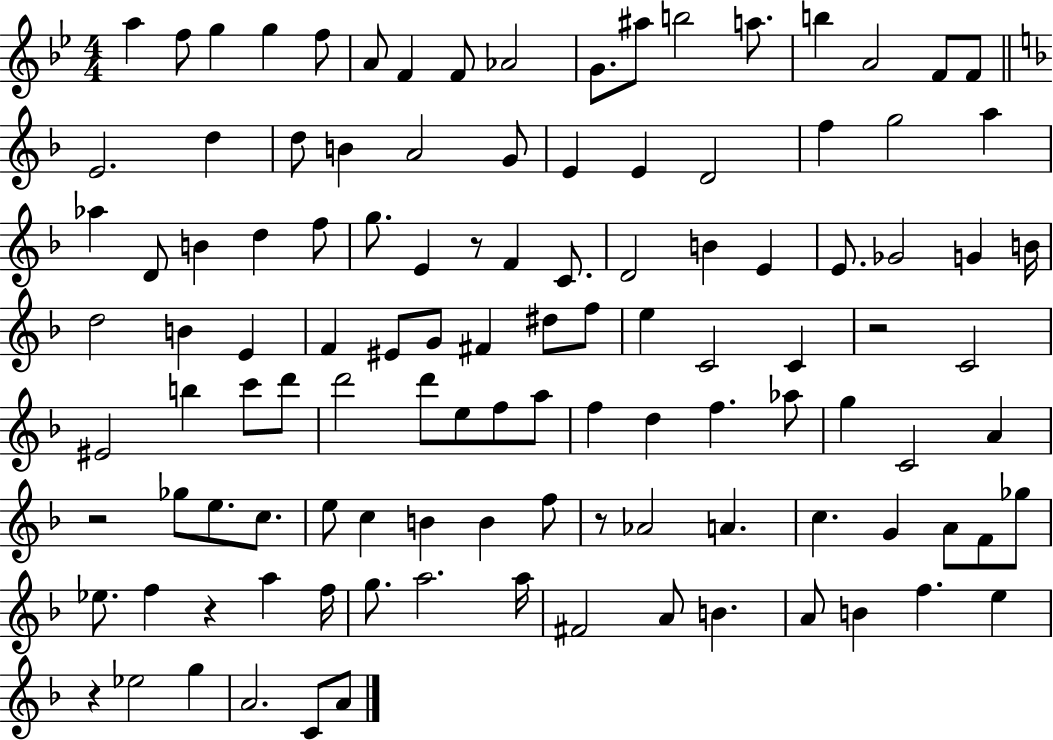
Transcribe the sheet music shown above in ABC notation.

X:1
T:
M:4/4
L:1/8
K:Bb
a2 f g2 g2 f | A F2 F _A4 | G3/2 ^a =b4 =a3/2 | =b2 A4 F F ||
K:Dm
E6 d2 | d =B2 A4 G | E2 E2 D4 | f2 g4 a2 |
_a2 D =B2 d2 f | g3/2 E2 z F2 C3/2 | D4 =B2 E2 | E3/2 _G4 =G2 =B/2 |
d4 =B2 E2 | F2 ^E G ^F2 ^d =f | e2 C4 C2 | z4 C4 |
^E4 =b2 c' d' | d'4 d' e f a | f2 d2 f3 _a | g2 C4 A2 |
z4 _g e3/2 c3/2 | e c2 =B2 =B2 f | z _A4 =A3 | c3 G2 A F _g |
_e3/2 f2 z2 a2 f/2 | g3/2 a6 a/2 | ^F4 A =B3 | A =B2 f3 e2 |
z2 _e4 g2 | A6 C A |]